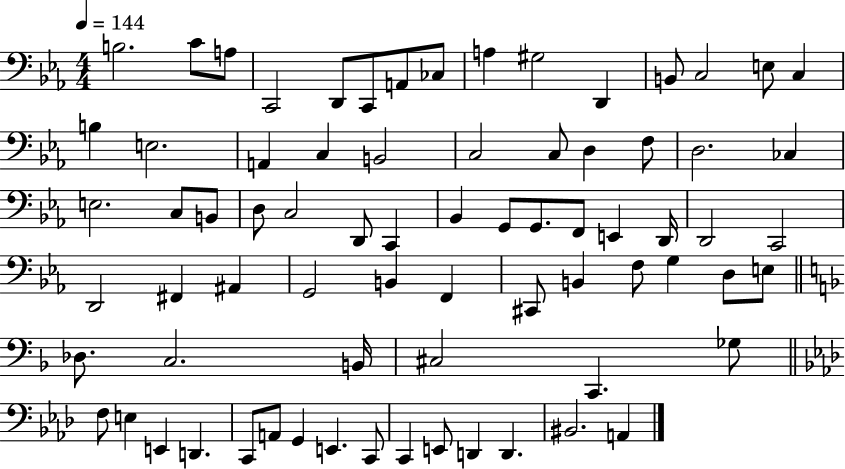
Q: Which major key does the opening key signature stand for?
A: Eb major